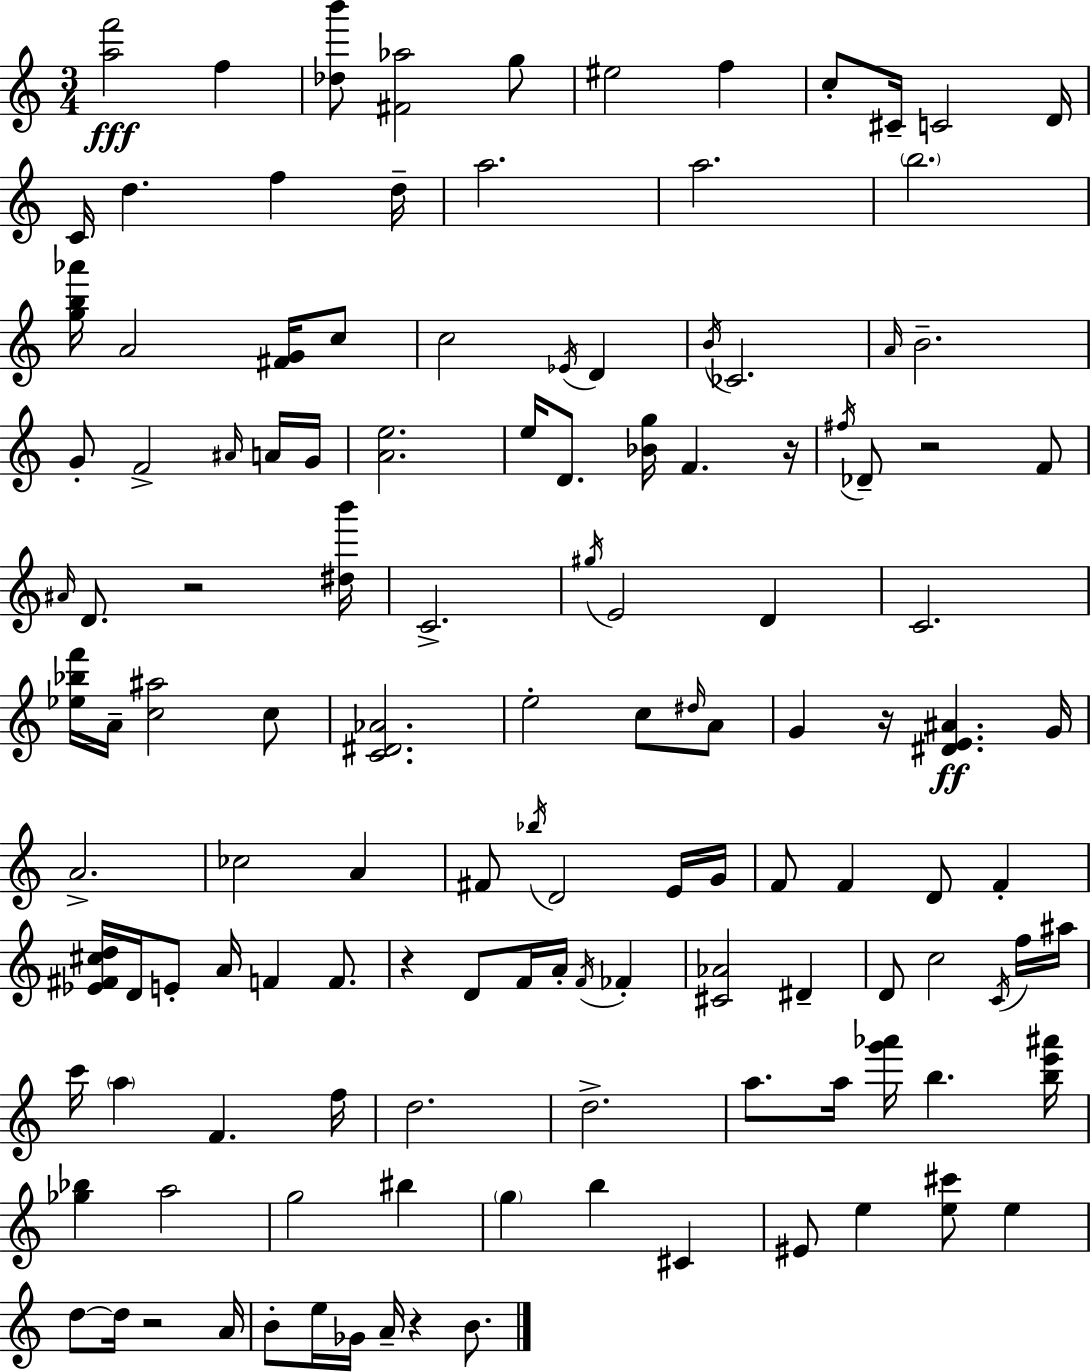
[A5,F6]/h F5/q [Db5,B6]/e [F#4,Ab5]/h G5/e E#5/h F5/q C5/e C#4/s C4/h D4/s C4/s D5/q. F5/q D5/s A5/h. A5/h. B5/h. [G5,B5,Ab6]/s A4/h [F#4,G4]/s C5/e C5/h {Eb4/s} D4/q {B4/s} Cb4/h. {A4/s} B4/h. G4/e F4/h {A#4/s} A4/s G4/s [A4,E5]/h. E5/s D4/e. [Bb4,G5]/s F4/q. R/s {F#5/s} Db4/e R/h F4/e {A#4/s} D4/e. R/h [D#5,B6]/s C4/h. {G#5/s} E4/h D4/q C4/h. [Eb5,Bb5,F6]/s A4/s [C5,A#5]/h C5/e [C4,D#4,Ab4]/h. E5/h C5/e {D#5/s} A4/e G4/q R/s [D#4,E4,A#4]/q. G4/s A4/h. Cb5/h A4/q F#4/e {Bb5/s} D4/h E4/s G4/s F4/e F4/q D4/e F4/q [Eb4,F#4,C#5,D5]/s D4/s E4/e A4/s F4/q F4/e. R/q D4/e F4/s A4/s {F4/s} Fb4/q [C#4,Ab4]/h D#4/q D4/e C5/h {C4/s} F5/s A#5/s C6/s A5/q F4/q. F5/s D5/h. D5/h. A5/e. A5/s [G6,Ab6]/s B5/q. [B5,E6,A#6]/s [Gb5,Bb5]/q A5/h G5/h B#5/q G5/q B5/q C#4/q E#4/e E5/q [E5,C#6]/e E5/q D5/e D5/s R/h A4/s B4/e E5/s Gb4/s A4/s R/q B4/e.